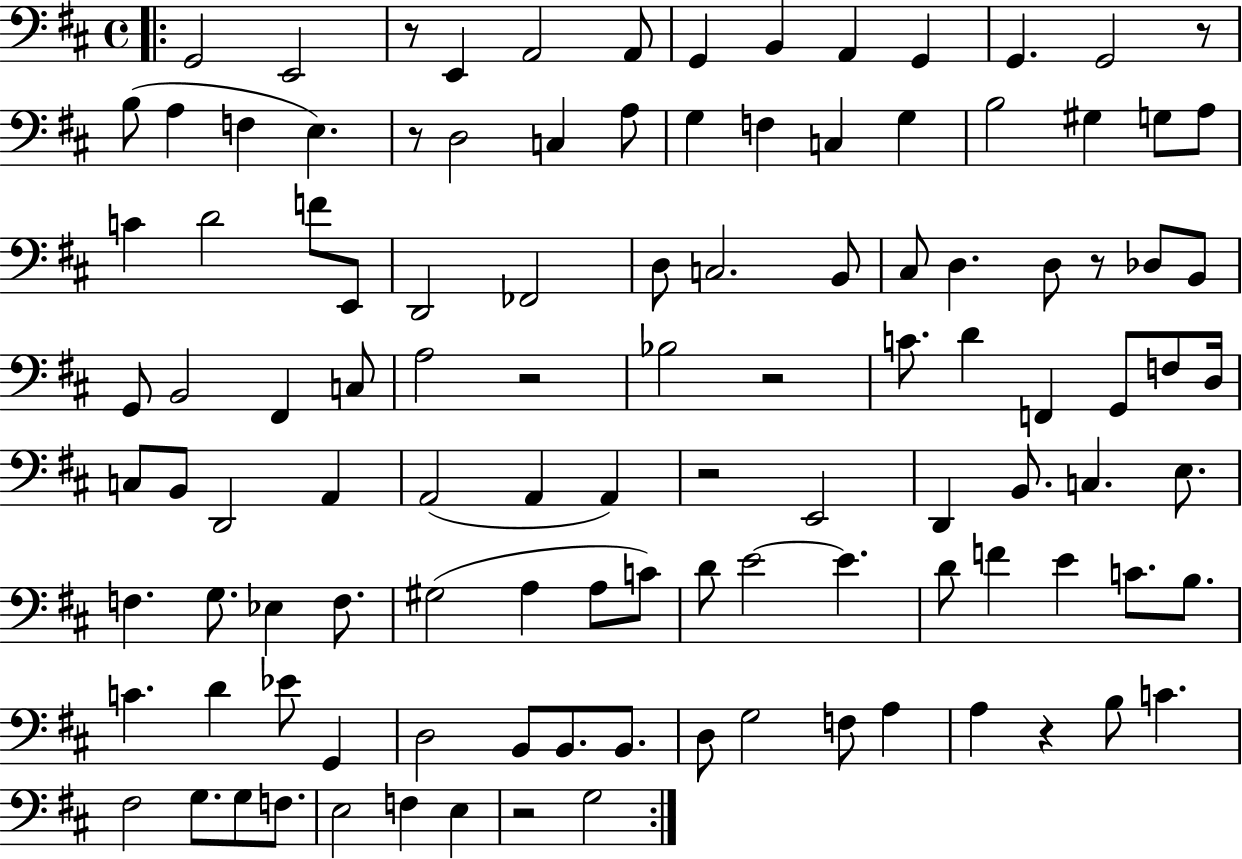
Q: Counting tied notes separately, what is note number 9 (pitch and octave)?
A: G2